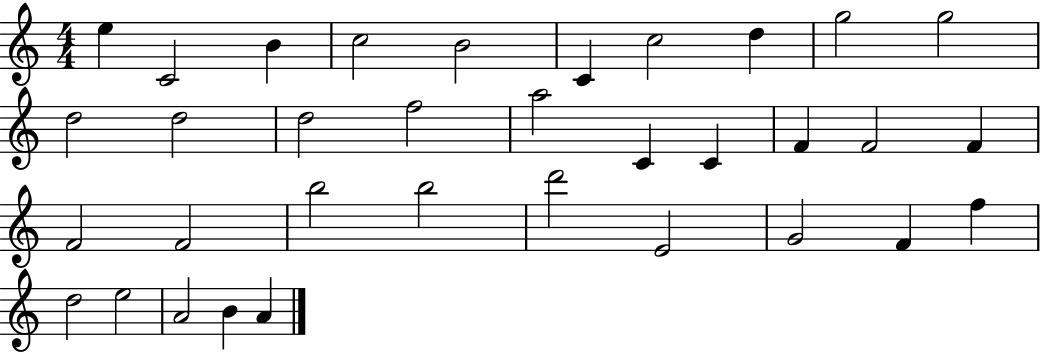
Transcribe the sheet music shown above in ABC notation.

X:1
T:
M:4/4
L:1/8
K:C
e2 C4 B2 | c4 B4 | C2 c4 d2 | g4 g4 |
d4 d4 | d4 f4 | a4 C2 C2 | F2 F4 F2 |
F4 F4 | b4 b4 | d'4 E4 | G4 F2 f2 |
d4 e4 | A4 B2 A2 |]